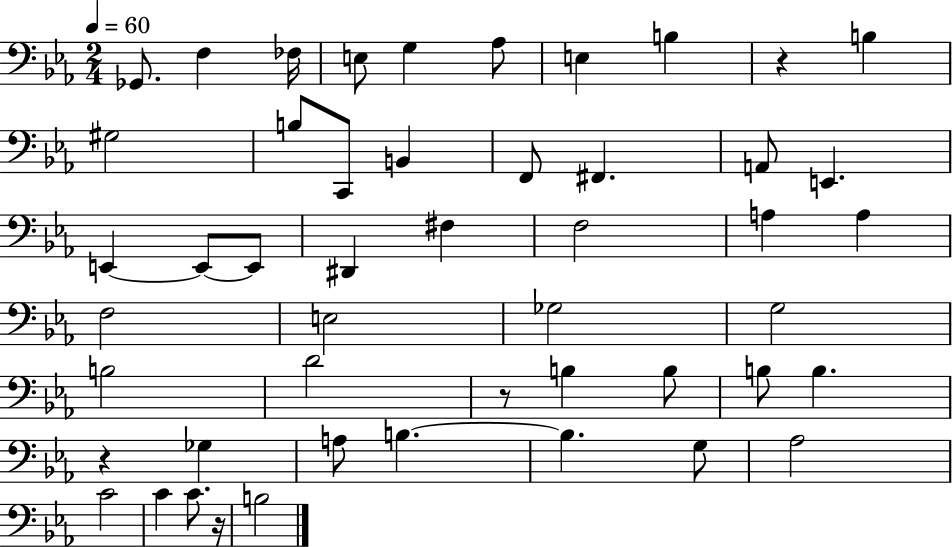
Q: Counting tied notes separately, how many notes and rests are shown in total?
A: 49